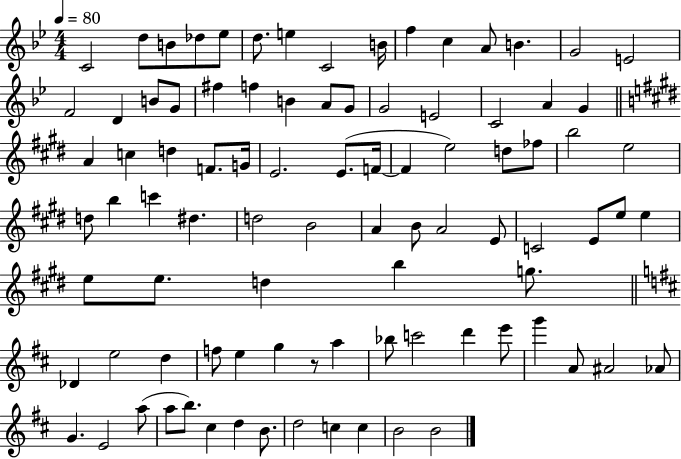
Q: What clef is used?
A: treble